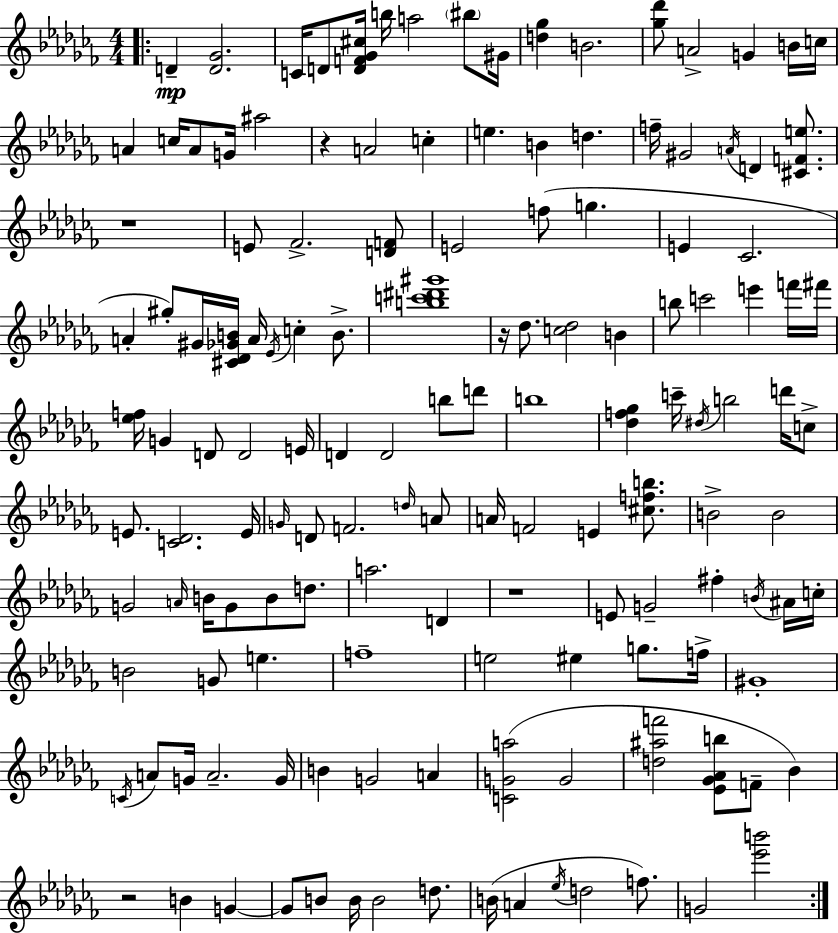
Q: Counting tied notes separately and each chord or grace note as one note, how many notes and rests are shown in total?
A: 142